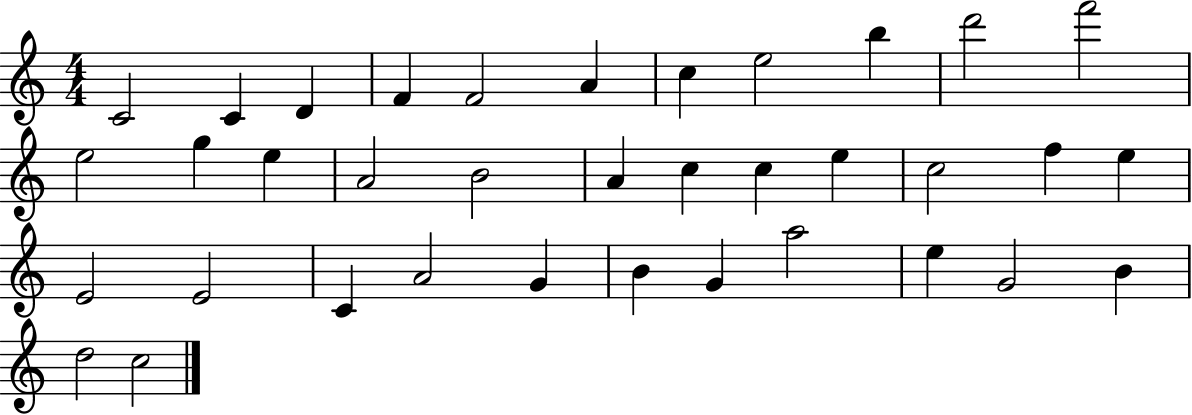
{
  \clef treble
  \numericTimeSignature
  \time 4/4
  \key c \major
  c'2 c'4 d'4 | f'4 f'2 a'4 | c''4 e''2 b''4 | d'''2 f'''2 | \break e''2 g''4 e''4 | a'2 b'2 | a'4 c''4 c''4 e''4 | c''2 f''4 e''4 | \break e'2 e'2 | c'4 a'2 g'4 | b'4 g'4 a''2 | e''4 g'2 b'4 | \break d''2 c''2 | \bar "|."
}